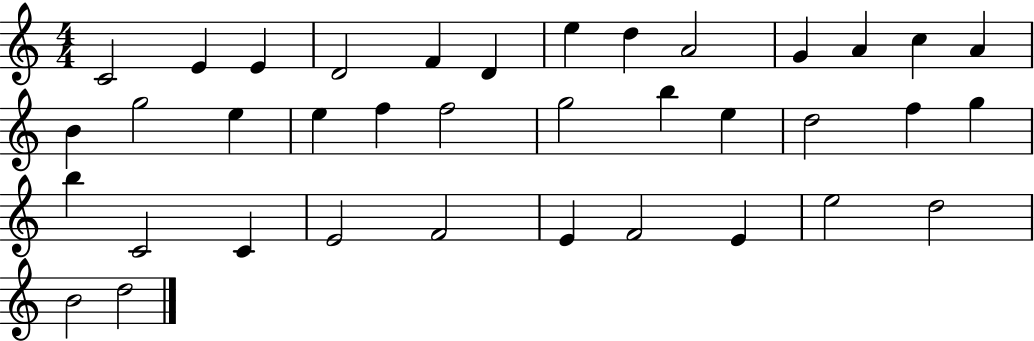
C4/h E4/q E4/q D4/h F4/q D4/q E5/q D5/q A4/h G4/q A4/q C5/q A4/q B4/q G5/h E5/q E5/q F5/q F5/h G5/h B5/q E5/q D5/h F5/q G5/q B5/q C4/h C4/q E4/h F4/h E4/q F4/h E4/q E5/h D5/h B4/h D5/h